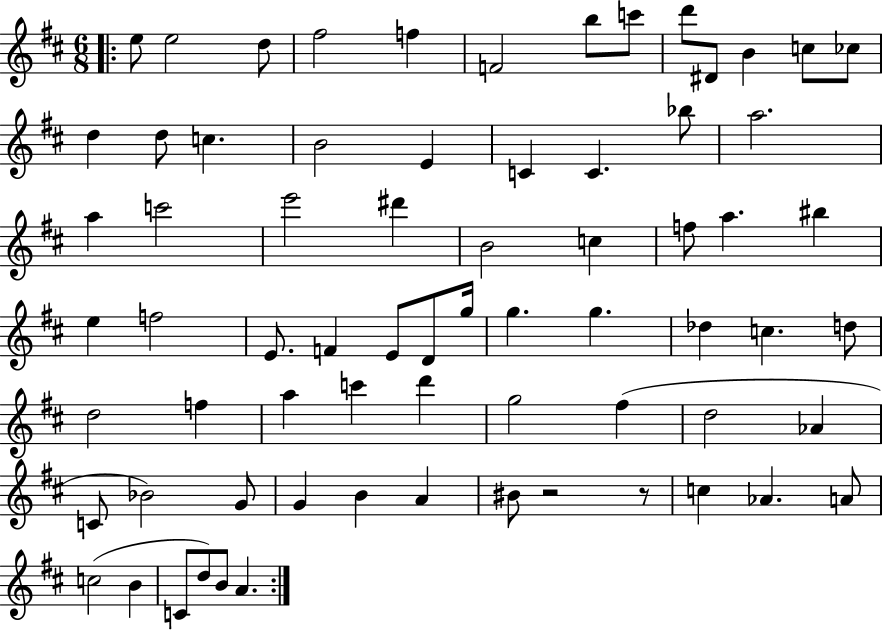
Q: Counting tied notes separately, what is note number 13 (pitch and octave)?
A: Cb5